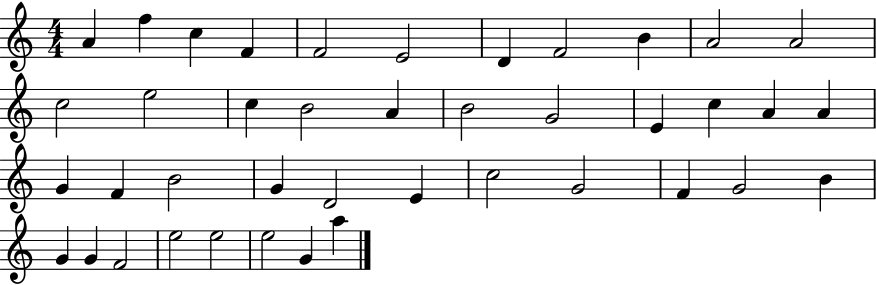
A4/q F5/q C5/q F4/q F4/h E4/h D4/q F4/h B4/q A4/h A4/h C5/h E5/h C5/q B4/h A4/q B4/h G4/h E4/q C5/q A4/q A4/q G4/q F4/q B4/h G4/q D4/h E4/q C5/h G4/h F4/q G4/h B4/q G4/q G4/q F4/h E5/h E5/h E5/h G4/q A5/q